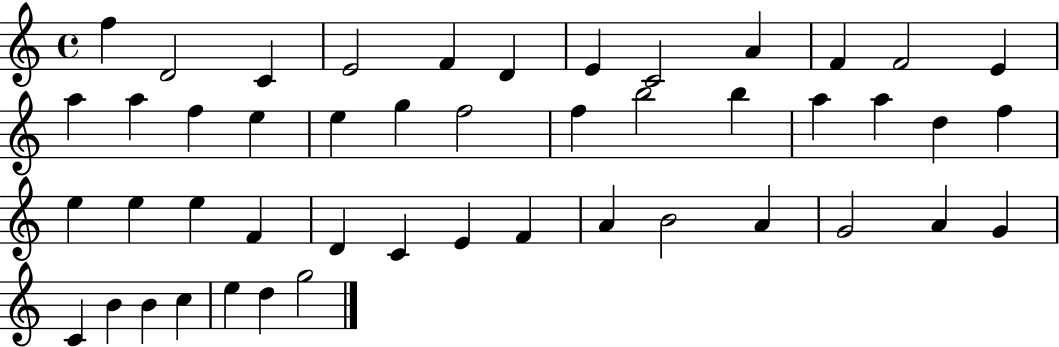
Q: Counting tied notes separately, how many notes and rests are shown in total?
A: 47